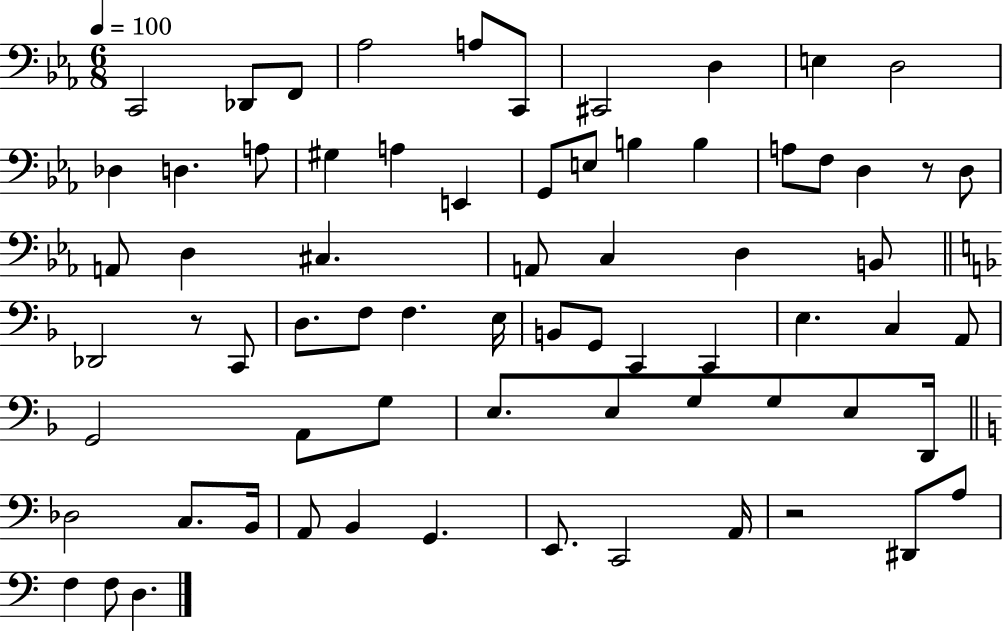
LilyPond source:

{
  \clef bass
  \numericTimeSignature
  \time 6/8
  \key ees \major
  \tempo 4 = 100
  c,2 des,8 f,8 | aes2 a8 c,8 | cis,2 d4 | e4 d2 | \break des4 d4. a8 | gis4 a4 e,4 | g,8 e8 b4 b4 | a8 f8 d4 r8 d8 | \break a,8 d4 cis4. | a,8 c4 d4 b,8 | \bar "||" \break \key f \major des,2 r8 c,8 | d8. f8 f4. e16 | b,8 g,8 c,4 c,4 | e4. c4 a,8 | \break g,2 a,8 g8 | e8. e8 g8 g8 e8 d,16 | \bar "||" \break \key c \major des2 c8. b,16 | a,8 b,4 g,4. | e,8. c,2 a,16 | r2 dis,8 a8 | \break f4 f8 d4. | \bar "|."
}